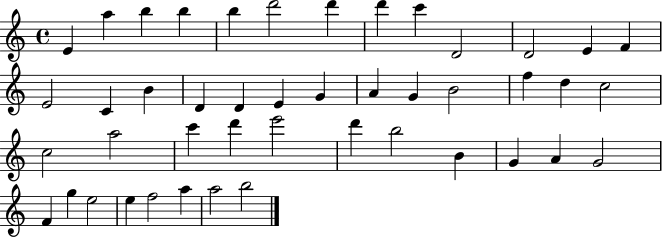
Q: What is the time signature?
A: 4/4